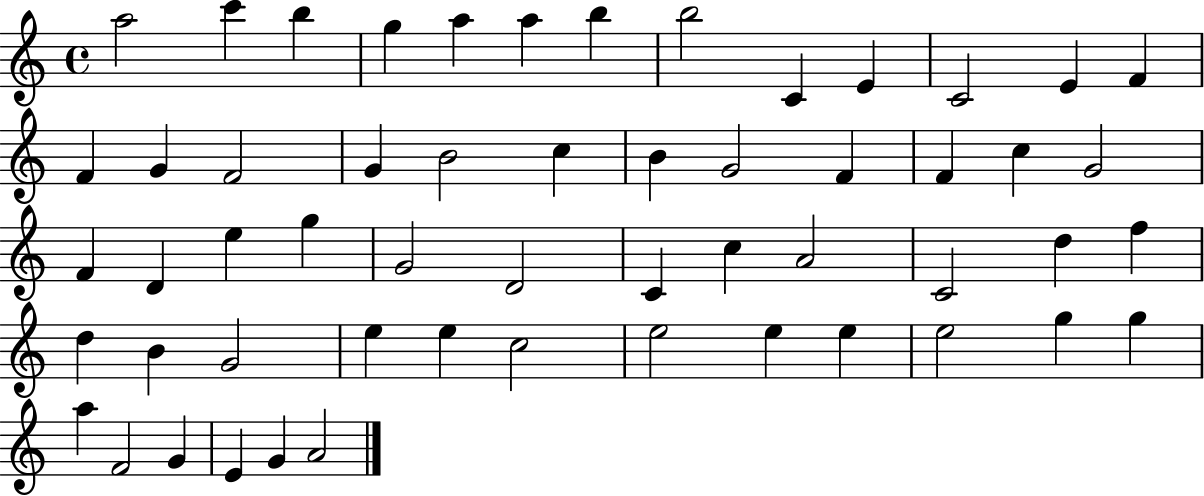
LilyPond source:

{
  \clef treble
  \time 4/4
  \defaultTimeSignature
  \key c \major
  a''2 c'''4 b''4 | g''4 a''4 a''4 b''4 | b''2 c'4 e'4 | c'2 e'4 f'4 | \break f'4 g'4 f'2 | g'4 b'2 c''4 | b'4 g'2 f'4 | f'4 c''4 g'2 | \break f'4 d'4 e''4 g''4 | g'2 d'2 | c'4 c''4 a'2 | c'2 d''4 f''4 | \break d''4 b'4 g'2 | e''4 e''4 c''2 | e''2 e''4 e''4 | e''2 g''4 g''4 | \break a''4 f'2 g'4 | e'4 g'4 a'2 | \bar "|."
}